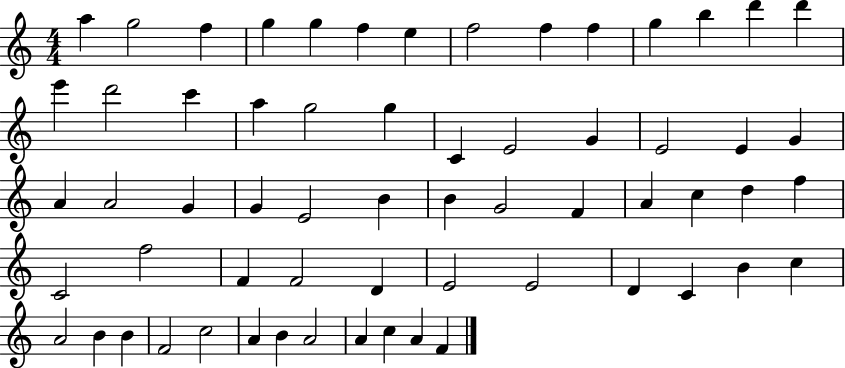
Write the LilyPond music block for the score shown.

{
  \clef treble
  \numericTimeSignature
  \time 4/4
  \key c \major
  a''4 g''2 f''4 | g''4 g''4 f''4 e''4 | f''2 f''4 f''4 | g''4 b''4 d'''4 d'''4 | \break e'''4 d'''2 c'''4 | a''4 g''2 g''4 | c'4 e'2 g'4 | e'2 e'4 g'4 | \break a'4 a'2 g'4 | g'4 e'2 b'4 | b'4 g'2 f'4 | a'4 c''4 d''4 f''4 | \break c'2 f''2 | f'4 f'2 d'4 | e'2 e'2 | d'4 c'4 b'4 c''4 | \break a'2 b'4 b'4 | f'2 c''2 | a'4 b'4 a'2 | a'4 c''4 a'4 f'4 | \break \bar "|."
}